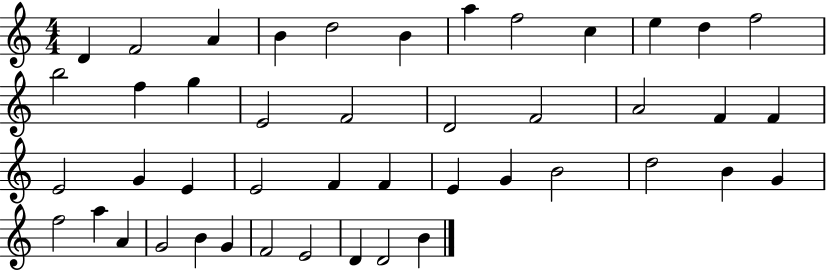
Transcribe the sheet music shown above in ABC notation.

X:1
T:
M:4/4
L:1/8
K:C
D2 F4 A2 | B2 d4 B2 | a2 f4 c2 | e2 d2 f4 |
b4 f2 g2 | E4 F4 | D4 F4 | A4 F2 F2 |
E4 G2 E2 | E4 F2 F2 | E2 G2 B4 | d4 B2 G2 |
f4 a2 A2 | G4 B2 G2 | F4 E4 | D2 D4 B2 |]